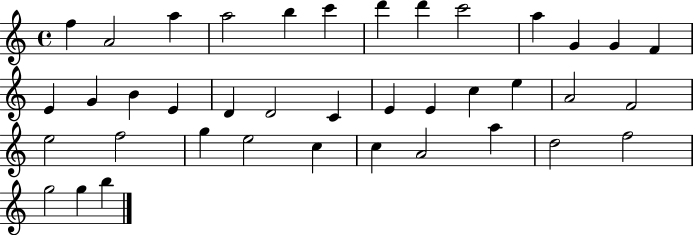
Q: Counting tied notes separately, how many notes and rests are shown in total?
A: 39